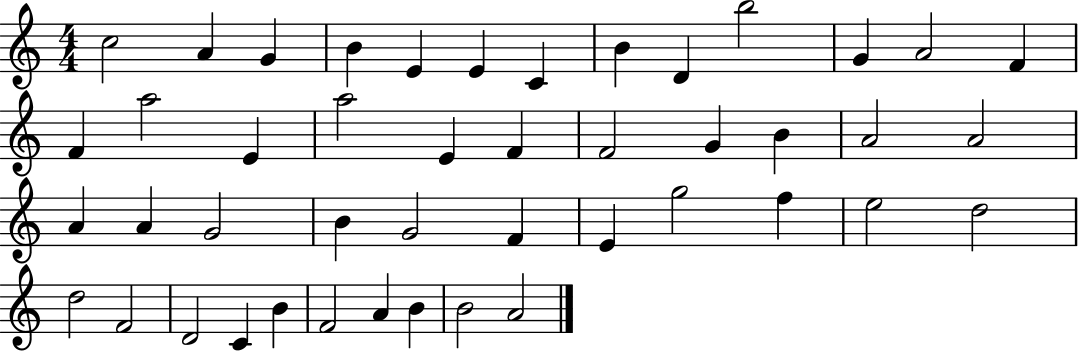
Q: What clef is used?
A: treble